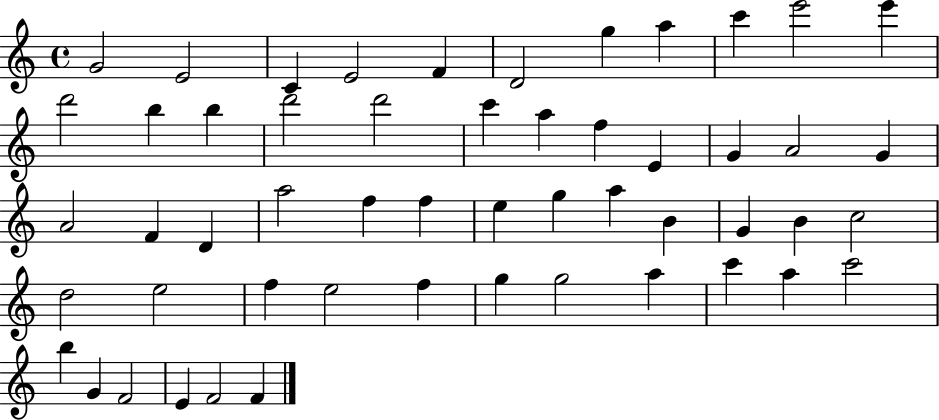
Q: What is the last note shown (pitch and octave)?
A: F4